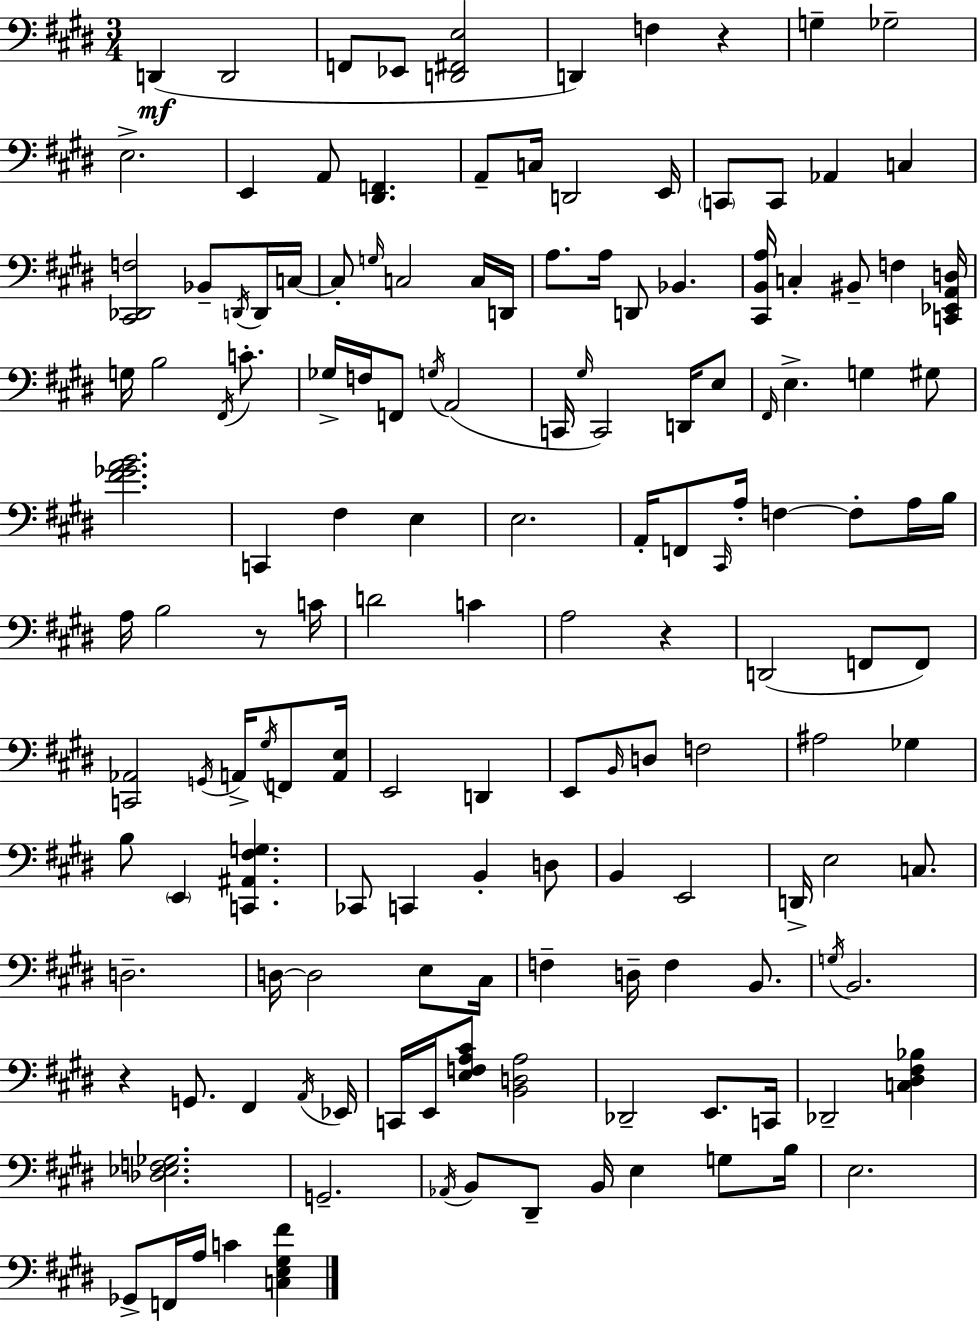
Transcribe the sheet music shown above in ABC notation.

X:1
T:
M:3/4
L:1/8
K:E clef=bass
(!mf!=D,,2 =D,,4 | =F,, _E,, [=D,,^F,,=E,]4 | =D,,2) =F,2 z2 | !tenuto!=G,2 !tenuto!_G,4 |
!accent!E,6 | E,,2 A,, [D,,=F,,]3 | !tenuto!A,, =C,/2 =D,,4 E,,/2 | =C,, =C,, _A,,2 =C,2 |
[C,,_D,,=F,]4 !tenuto!_B,, {/=D,,/2} =D,,/2 =C,/2- | .=C, {=G,/2} =C,4 =C,/2 =D,,/2 | A,3/2 A,/2 =D,, _B,,3 | [C,,B,,A,]/2 .=C,2 !tenuto!^B,, =F,2 [=C,,_E,,A,,=D,]/2 |
=G,/2 B,4 {/F,,/2} .=C3/2 | !accent!_G,/2 =F,/2 =F,, {/=G,/2} (A,,4 | =C,,/2 {G,/2} =C,,4) =D,,/2 E, | {F,,/2} !accent!E,3 =G,2 ^G, |
[F_GAB]6 | =C,,2 F,2 E,2 | E,6 | .A,,/2 =F,, {C,,/2} .A,/2 =F,2- .=F, A,/2 B,/2 |
A,/2 B,4 z =C/2 | =D4 =C2 | A,4 z2 | (=D,,4 =F,, =F,,) |
[=C,,_A,,]4 {/=G,,/2} !accent!=A,,/2 {/^G,/2} =F,, [=A,,E,]/2 | E,,4 =D,,2 | E,, {B,,/2} =D, =F,4 | ^A,4 _G,2 |
B, E,,2 [=C,,^A,,F,=G,]3 | _C,, =C,,2 .B,,2 =D, | B,,2 E,,4 | !accent!=D,,/2 E,4 =C,3/2 |
!tenuto!=D,6 | =D,/2- =D,4 E, C,/2 | !tenuto!=F,2 !tenuto!=D,/2 =F,2 B,,3/2 | {/=G,/2} B,,6 |
z2 =G,,3/2 F,,2 {/A,,/2} _E,,/2 | =C,,/2 E,,/2 [E,=F,A,^C] [B,,=D,A,]4 | !tenuto!_D,,4 E,,3/2 =C,,/2 | !tenuto!_D,,4 [=C,^D,F,_B,]2 |
[_D,_E,=F,_G,]6 | !tenuto!=G,,6 | {/_A,,/2} B,, !tenuto!D,, B,,/2 E,2 =G, B,/2 | E,6 |
!accent!_G,, =F,,/2 A,/2 =C2 [=C,E,^G,^F]2 |]